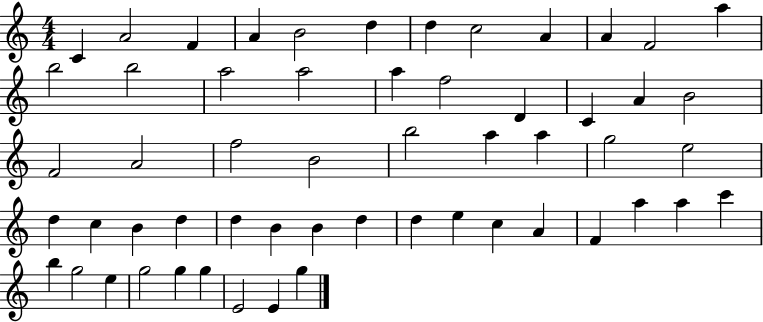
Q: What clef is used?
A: treble